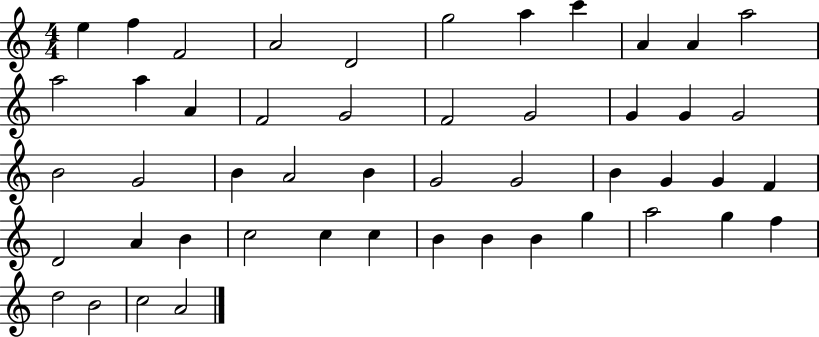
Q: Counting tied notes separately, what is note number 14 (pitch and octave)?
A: A4